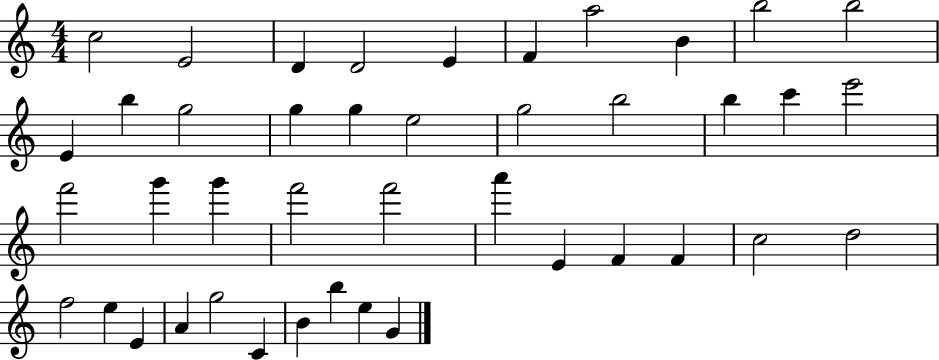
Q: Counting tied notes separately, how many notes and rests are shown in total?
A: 42